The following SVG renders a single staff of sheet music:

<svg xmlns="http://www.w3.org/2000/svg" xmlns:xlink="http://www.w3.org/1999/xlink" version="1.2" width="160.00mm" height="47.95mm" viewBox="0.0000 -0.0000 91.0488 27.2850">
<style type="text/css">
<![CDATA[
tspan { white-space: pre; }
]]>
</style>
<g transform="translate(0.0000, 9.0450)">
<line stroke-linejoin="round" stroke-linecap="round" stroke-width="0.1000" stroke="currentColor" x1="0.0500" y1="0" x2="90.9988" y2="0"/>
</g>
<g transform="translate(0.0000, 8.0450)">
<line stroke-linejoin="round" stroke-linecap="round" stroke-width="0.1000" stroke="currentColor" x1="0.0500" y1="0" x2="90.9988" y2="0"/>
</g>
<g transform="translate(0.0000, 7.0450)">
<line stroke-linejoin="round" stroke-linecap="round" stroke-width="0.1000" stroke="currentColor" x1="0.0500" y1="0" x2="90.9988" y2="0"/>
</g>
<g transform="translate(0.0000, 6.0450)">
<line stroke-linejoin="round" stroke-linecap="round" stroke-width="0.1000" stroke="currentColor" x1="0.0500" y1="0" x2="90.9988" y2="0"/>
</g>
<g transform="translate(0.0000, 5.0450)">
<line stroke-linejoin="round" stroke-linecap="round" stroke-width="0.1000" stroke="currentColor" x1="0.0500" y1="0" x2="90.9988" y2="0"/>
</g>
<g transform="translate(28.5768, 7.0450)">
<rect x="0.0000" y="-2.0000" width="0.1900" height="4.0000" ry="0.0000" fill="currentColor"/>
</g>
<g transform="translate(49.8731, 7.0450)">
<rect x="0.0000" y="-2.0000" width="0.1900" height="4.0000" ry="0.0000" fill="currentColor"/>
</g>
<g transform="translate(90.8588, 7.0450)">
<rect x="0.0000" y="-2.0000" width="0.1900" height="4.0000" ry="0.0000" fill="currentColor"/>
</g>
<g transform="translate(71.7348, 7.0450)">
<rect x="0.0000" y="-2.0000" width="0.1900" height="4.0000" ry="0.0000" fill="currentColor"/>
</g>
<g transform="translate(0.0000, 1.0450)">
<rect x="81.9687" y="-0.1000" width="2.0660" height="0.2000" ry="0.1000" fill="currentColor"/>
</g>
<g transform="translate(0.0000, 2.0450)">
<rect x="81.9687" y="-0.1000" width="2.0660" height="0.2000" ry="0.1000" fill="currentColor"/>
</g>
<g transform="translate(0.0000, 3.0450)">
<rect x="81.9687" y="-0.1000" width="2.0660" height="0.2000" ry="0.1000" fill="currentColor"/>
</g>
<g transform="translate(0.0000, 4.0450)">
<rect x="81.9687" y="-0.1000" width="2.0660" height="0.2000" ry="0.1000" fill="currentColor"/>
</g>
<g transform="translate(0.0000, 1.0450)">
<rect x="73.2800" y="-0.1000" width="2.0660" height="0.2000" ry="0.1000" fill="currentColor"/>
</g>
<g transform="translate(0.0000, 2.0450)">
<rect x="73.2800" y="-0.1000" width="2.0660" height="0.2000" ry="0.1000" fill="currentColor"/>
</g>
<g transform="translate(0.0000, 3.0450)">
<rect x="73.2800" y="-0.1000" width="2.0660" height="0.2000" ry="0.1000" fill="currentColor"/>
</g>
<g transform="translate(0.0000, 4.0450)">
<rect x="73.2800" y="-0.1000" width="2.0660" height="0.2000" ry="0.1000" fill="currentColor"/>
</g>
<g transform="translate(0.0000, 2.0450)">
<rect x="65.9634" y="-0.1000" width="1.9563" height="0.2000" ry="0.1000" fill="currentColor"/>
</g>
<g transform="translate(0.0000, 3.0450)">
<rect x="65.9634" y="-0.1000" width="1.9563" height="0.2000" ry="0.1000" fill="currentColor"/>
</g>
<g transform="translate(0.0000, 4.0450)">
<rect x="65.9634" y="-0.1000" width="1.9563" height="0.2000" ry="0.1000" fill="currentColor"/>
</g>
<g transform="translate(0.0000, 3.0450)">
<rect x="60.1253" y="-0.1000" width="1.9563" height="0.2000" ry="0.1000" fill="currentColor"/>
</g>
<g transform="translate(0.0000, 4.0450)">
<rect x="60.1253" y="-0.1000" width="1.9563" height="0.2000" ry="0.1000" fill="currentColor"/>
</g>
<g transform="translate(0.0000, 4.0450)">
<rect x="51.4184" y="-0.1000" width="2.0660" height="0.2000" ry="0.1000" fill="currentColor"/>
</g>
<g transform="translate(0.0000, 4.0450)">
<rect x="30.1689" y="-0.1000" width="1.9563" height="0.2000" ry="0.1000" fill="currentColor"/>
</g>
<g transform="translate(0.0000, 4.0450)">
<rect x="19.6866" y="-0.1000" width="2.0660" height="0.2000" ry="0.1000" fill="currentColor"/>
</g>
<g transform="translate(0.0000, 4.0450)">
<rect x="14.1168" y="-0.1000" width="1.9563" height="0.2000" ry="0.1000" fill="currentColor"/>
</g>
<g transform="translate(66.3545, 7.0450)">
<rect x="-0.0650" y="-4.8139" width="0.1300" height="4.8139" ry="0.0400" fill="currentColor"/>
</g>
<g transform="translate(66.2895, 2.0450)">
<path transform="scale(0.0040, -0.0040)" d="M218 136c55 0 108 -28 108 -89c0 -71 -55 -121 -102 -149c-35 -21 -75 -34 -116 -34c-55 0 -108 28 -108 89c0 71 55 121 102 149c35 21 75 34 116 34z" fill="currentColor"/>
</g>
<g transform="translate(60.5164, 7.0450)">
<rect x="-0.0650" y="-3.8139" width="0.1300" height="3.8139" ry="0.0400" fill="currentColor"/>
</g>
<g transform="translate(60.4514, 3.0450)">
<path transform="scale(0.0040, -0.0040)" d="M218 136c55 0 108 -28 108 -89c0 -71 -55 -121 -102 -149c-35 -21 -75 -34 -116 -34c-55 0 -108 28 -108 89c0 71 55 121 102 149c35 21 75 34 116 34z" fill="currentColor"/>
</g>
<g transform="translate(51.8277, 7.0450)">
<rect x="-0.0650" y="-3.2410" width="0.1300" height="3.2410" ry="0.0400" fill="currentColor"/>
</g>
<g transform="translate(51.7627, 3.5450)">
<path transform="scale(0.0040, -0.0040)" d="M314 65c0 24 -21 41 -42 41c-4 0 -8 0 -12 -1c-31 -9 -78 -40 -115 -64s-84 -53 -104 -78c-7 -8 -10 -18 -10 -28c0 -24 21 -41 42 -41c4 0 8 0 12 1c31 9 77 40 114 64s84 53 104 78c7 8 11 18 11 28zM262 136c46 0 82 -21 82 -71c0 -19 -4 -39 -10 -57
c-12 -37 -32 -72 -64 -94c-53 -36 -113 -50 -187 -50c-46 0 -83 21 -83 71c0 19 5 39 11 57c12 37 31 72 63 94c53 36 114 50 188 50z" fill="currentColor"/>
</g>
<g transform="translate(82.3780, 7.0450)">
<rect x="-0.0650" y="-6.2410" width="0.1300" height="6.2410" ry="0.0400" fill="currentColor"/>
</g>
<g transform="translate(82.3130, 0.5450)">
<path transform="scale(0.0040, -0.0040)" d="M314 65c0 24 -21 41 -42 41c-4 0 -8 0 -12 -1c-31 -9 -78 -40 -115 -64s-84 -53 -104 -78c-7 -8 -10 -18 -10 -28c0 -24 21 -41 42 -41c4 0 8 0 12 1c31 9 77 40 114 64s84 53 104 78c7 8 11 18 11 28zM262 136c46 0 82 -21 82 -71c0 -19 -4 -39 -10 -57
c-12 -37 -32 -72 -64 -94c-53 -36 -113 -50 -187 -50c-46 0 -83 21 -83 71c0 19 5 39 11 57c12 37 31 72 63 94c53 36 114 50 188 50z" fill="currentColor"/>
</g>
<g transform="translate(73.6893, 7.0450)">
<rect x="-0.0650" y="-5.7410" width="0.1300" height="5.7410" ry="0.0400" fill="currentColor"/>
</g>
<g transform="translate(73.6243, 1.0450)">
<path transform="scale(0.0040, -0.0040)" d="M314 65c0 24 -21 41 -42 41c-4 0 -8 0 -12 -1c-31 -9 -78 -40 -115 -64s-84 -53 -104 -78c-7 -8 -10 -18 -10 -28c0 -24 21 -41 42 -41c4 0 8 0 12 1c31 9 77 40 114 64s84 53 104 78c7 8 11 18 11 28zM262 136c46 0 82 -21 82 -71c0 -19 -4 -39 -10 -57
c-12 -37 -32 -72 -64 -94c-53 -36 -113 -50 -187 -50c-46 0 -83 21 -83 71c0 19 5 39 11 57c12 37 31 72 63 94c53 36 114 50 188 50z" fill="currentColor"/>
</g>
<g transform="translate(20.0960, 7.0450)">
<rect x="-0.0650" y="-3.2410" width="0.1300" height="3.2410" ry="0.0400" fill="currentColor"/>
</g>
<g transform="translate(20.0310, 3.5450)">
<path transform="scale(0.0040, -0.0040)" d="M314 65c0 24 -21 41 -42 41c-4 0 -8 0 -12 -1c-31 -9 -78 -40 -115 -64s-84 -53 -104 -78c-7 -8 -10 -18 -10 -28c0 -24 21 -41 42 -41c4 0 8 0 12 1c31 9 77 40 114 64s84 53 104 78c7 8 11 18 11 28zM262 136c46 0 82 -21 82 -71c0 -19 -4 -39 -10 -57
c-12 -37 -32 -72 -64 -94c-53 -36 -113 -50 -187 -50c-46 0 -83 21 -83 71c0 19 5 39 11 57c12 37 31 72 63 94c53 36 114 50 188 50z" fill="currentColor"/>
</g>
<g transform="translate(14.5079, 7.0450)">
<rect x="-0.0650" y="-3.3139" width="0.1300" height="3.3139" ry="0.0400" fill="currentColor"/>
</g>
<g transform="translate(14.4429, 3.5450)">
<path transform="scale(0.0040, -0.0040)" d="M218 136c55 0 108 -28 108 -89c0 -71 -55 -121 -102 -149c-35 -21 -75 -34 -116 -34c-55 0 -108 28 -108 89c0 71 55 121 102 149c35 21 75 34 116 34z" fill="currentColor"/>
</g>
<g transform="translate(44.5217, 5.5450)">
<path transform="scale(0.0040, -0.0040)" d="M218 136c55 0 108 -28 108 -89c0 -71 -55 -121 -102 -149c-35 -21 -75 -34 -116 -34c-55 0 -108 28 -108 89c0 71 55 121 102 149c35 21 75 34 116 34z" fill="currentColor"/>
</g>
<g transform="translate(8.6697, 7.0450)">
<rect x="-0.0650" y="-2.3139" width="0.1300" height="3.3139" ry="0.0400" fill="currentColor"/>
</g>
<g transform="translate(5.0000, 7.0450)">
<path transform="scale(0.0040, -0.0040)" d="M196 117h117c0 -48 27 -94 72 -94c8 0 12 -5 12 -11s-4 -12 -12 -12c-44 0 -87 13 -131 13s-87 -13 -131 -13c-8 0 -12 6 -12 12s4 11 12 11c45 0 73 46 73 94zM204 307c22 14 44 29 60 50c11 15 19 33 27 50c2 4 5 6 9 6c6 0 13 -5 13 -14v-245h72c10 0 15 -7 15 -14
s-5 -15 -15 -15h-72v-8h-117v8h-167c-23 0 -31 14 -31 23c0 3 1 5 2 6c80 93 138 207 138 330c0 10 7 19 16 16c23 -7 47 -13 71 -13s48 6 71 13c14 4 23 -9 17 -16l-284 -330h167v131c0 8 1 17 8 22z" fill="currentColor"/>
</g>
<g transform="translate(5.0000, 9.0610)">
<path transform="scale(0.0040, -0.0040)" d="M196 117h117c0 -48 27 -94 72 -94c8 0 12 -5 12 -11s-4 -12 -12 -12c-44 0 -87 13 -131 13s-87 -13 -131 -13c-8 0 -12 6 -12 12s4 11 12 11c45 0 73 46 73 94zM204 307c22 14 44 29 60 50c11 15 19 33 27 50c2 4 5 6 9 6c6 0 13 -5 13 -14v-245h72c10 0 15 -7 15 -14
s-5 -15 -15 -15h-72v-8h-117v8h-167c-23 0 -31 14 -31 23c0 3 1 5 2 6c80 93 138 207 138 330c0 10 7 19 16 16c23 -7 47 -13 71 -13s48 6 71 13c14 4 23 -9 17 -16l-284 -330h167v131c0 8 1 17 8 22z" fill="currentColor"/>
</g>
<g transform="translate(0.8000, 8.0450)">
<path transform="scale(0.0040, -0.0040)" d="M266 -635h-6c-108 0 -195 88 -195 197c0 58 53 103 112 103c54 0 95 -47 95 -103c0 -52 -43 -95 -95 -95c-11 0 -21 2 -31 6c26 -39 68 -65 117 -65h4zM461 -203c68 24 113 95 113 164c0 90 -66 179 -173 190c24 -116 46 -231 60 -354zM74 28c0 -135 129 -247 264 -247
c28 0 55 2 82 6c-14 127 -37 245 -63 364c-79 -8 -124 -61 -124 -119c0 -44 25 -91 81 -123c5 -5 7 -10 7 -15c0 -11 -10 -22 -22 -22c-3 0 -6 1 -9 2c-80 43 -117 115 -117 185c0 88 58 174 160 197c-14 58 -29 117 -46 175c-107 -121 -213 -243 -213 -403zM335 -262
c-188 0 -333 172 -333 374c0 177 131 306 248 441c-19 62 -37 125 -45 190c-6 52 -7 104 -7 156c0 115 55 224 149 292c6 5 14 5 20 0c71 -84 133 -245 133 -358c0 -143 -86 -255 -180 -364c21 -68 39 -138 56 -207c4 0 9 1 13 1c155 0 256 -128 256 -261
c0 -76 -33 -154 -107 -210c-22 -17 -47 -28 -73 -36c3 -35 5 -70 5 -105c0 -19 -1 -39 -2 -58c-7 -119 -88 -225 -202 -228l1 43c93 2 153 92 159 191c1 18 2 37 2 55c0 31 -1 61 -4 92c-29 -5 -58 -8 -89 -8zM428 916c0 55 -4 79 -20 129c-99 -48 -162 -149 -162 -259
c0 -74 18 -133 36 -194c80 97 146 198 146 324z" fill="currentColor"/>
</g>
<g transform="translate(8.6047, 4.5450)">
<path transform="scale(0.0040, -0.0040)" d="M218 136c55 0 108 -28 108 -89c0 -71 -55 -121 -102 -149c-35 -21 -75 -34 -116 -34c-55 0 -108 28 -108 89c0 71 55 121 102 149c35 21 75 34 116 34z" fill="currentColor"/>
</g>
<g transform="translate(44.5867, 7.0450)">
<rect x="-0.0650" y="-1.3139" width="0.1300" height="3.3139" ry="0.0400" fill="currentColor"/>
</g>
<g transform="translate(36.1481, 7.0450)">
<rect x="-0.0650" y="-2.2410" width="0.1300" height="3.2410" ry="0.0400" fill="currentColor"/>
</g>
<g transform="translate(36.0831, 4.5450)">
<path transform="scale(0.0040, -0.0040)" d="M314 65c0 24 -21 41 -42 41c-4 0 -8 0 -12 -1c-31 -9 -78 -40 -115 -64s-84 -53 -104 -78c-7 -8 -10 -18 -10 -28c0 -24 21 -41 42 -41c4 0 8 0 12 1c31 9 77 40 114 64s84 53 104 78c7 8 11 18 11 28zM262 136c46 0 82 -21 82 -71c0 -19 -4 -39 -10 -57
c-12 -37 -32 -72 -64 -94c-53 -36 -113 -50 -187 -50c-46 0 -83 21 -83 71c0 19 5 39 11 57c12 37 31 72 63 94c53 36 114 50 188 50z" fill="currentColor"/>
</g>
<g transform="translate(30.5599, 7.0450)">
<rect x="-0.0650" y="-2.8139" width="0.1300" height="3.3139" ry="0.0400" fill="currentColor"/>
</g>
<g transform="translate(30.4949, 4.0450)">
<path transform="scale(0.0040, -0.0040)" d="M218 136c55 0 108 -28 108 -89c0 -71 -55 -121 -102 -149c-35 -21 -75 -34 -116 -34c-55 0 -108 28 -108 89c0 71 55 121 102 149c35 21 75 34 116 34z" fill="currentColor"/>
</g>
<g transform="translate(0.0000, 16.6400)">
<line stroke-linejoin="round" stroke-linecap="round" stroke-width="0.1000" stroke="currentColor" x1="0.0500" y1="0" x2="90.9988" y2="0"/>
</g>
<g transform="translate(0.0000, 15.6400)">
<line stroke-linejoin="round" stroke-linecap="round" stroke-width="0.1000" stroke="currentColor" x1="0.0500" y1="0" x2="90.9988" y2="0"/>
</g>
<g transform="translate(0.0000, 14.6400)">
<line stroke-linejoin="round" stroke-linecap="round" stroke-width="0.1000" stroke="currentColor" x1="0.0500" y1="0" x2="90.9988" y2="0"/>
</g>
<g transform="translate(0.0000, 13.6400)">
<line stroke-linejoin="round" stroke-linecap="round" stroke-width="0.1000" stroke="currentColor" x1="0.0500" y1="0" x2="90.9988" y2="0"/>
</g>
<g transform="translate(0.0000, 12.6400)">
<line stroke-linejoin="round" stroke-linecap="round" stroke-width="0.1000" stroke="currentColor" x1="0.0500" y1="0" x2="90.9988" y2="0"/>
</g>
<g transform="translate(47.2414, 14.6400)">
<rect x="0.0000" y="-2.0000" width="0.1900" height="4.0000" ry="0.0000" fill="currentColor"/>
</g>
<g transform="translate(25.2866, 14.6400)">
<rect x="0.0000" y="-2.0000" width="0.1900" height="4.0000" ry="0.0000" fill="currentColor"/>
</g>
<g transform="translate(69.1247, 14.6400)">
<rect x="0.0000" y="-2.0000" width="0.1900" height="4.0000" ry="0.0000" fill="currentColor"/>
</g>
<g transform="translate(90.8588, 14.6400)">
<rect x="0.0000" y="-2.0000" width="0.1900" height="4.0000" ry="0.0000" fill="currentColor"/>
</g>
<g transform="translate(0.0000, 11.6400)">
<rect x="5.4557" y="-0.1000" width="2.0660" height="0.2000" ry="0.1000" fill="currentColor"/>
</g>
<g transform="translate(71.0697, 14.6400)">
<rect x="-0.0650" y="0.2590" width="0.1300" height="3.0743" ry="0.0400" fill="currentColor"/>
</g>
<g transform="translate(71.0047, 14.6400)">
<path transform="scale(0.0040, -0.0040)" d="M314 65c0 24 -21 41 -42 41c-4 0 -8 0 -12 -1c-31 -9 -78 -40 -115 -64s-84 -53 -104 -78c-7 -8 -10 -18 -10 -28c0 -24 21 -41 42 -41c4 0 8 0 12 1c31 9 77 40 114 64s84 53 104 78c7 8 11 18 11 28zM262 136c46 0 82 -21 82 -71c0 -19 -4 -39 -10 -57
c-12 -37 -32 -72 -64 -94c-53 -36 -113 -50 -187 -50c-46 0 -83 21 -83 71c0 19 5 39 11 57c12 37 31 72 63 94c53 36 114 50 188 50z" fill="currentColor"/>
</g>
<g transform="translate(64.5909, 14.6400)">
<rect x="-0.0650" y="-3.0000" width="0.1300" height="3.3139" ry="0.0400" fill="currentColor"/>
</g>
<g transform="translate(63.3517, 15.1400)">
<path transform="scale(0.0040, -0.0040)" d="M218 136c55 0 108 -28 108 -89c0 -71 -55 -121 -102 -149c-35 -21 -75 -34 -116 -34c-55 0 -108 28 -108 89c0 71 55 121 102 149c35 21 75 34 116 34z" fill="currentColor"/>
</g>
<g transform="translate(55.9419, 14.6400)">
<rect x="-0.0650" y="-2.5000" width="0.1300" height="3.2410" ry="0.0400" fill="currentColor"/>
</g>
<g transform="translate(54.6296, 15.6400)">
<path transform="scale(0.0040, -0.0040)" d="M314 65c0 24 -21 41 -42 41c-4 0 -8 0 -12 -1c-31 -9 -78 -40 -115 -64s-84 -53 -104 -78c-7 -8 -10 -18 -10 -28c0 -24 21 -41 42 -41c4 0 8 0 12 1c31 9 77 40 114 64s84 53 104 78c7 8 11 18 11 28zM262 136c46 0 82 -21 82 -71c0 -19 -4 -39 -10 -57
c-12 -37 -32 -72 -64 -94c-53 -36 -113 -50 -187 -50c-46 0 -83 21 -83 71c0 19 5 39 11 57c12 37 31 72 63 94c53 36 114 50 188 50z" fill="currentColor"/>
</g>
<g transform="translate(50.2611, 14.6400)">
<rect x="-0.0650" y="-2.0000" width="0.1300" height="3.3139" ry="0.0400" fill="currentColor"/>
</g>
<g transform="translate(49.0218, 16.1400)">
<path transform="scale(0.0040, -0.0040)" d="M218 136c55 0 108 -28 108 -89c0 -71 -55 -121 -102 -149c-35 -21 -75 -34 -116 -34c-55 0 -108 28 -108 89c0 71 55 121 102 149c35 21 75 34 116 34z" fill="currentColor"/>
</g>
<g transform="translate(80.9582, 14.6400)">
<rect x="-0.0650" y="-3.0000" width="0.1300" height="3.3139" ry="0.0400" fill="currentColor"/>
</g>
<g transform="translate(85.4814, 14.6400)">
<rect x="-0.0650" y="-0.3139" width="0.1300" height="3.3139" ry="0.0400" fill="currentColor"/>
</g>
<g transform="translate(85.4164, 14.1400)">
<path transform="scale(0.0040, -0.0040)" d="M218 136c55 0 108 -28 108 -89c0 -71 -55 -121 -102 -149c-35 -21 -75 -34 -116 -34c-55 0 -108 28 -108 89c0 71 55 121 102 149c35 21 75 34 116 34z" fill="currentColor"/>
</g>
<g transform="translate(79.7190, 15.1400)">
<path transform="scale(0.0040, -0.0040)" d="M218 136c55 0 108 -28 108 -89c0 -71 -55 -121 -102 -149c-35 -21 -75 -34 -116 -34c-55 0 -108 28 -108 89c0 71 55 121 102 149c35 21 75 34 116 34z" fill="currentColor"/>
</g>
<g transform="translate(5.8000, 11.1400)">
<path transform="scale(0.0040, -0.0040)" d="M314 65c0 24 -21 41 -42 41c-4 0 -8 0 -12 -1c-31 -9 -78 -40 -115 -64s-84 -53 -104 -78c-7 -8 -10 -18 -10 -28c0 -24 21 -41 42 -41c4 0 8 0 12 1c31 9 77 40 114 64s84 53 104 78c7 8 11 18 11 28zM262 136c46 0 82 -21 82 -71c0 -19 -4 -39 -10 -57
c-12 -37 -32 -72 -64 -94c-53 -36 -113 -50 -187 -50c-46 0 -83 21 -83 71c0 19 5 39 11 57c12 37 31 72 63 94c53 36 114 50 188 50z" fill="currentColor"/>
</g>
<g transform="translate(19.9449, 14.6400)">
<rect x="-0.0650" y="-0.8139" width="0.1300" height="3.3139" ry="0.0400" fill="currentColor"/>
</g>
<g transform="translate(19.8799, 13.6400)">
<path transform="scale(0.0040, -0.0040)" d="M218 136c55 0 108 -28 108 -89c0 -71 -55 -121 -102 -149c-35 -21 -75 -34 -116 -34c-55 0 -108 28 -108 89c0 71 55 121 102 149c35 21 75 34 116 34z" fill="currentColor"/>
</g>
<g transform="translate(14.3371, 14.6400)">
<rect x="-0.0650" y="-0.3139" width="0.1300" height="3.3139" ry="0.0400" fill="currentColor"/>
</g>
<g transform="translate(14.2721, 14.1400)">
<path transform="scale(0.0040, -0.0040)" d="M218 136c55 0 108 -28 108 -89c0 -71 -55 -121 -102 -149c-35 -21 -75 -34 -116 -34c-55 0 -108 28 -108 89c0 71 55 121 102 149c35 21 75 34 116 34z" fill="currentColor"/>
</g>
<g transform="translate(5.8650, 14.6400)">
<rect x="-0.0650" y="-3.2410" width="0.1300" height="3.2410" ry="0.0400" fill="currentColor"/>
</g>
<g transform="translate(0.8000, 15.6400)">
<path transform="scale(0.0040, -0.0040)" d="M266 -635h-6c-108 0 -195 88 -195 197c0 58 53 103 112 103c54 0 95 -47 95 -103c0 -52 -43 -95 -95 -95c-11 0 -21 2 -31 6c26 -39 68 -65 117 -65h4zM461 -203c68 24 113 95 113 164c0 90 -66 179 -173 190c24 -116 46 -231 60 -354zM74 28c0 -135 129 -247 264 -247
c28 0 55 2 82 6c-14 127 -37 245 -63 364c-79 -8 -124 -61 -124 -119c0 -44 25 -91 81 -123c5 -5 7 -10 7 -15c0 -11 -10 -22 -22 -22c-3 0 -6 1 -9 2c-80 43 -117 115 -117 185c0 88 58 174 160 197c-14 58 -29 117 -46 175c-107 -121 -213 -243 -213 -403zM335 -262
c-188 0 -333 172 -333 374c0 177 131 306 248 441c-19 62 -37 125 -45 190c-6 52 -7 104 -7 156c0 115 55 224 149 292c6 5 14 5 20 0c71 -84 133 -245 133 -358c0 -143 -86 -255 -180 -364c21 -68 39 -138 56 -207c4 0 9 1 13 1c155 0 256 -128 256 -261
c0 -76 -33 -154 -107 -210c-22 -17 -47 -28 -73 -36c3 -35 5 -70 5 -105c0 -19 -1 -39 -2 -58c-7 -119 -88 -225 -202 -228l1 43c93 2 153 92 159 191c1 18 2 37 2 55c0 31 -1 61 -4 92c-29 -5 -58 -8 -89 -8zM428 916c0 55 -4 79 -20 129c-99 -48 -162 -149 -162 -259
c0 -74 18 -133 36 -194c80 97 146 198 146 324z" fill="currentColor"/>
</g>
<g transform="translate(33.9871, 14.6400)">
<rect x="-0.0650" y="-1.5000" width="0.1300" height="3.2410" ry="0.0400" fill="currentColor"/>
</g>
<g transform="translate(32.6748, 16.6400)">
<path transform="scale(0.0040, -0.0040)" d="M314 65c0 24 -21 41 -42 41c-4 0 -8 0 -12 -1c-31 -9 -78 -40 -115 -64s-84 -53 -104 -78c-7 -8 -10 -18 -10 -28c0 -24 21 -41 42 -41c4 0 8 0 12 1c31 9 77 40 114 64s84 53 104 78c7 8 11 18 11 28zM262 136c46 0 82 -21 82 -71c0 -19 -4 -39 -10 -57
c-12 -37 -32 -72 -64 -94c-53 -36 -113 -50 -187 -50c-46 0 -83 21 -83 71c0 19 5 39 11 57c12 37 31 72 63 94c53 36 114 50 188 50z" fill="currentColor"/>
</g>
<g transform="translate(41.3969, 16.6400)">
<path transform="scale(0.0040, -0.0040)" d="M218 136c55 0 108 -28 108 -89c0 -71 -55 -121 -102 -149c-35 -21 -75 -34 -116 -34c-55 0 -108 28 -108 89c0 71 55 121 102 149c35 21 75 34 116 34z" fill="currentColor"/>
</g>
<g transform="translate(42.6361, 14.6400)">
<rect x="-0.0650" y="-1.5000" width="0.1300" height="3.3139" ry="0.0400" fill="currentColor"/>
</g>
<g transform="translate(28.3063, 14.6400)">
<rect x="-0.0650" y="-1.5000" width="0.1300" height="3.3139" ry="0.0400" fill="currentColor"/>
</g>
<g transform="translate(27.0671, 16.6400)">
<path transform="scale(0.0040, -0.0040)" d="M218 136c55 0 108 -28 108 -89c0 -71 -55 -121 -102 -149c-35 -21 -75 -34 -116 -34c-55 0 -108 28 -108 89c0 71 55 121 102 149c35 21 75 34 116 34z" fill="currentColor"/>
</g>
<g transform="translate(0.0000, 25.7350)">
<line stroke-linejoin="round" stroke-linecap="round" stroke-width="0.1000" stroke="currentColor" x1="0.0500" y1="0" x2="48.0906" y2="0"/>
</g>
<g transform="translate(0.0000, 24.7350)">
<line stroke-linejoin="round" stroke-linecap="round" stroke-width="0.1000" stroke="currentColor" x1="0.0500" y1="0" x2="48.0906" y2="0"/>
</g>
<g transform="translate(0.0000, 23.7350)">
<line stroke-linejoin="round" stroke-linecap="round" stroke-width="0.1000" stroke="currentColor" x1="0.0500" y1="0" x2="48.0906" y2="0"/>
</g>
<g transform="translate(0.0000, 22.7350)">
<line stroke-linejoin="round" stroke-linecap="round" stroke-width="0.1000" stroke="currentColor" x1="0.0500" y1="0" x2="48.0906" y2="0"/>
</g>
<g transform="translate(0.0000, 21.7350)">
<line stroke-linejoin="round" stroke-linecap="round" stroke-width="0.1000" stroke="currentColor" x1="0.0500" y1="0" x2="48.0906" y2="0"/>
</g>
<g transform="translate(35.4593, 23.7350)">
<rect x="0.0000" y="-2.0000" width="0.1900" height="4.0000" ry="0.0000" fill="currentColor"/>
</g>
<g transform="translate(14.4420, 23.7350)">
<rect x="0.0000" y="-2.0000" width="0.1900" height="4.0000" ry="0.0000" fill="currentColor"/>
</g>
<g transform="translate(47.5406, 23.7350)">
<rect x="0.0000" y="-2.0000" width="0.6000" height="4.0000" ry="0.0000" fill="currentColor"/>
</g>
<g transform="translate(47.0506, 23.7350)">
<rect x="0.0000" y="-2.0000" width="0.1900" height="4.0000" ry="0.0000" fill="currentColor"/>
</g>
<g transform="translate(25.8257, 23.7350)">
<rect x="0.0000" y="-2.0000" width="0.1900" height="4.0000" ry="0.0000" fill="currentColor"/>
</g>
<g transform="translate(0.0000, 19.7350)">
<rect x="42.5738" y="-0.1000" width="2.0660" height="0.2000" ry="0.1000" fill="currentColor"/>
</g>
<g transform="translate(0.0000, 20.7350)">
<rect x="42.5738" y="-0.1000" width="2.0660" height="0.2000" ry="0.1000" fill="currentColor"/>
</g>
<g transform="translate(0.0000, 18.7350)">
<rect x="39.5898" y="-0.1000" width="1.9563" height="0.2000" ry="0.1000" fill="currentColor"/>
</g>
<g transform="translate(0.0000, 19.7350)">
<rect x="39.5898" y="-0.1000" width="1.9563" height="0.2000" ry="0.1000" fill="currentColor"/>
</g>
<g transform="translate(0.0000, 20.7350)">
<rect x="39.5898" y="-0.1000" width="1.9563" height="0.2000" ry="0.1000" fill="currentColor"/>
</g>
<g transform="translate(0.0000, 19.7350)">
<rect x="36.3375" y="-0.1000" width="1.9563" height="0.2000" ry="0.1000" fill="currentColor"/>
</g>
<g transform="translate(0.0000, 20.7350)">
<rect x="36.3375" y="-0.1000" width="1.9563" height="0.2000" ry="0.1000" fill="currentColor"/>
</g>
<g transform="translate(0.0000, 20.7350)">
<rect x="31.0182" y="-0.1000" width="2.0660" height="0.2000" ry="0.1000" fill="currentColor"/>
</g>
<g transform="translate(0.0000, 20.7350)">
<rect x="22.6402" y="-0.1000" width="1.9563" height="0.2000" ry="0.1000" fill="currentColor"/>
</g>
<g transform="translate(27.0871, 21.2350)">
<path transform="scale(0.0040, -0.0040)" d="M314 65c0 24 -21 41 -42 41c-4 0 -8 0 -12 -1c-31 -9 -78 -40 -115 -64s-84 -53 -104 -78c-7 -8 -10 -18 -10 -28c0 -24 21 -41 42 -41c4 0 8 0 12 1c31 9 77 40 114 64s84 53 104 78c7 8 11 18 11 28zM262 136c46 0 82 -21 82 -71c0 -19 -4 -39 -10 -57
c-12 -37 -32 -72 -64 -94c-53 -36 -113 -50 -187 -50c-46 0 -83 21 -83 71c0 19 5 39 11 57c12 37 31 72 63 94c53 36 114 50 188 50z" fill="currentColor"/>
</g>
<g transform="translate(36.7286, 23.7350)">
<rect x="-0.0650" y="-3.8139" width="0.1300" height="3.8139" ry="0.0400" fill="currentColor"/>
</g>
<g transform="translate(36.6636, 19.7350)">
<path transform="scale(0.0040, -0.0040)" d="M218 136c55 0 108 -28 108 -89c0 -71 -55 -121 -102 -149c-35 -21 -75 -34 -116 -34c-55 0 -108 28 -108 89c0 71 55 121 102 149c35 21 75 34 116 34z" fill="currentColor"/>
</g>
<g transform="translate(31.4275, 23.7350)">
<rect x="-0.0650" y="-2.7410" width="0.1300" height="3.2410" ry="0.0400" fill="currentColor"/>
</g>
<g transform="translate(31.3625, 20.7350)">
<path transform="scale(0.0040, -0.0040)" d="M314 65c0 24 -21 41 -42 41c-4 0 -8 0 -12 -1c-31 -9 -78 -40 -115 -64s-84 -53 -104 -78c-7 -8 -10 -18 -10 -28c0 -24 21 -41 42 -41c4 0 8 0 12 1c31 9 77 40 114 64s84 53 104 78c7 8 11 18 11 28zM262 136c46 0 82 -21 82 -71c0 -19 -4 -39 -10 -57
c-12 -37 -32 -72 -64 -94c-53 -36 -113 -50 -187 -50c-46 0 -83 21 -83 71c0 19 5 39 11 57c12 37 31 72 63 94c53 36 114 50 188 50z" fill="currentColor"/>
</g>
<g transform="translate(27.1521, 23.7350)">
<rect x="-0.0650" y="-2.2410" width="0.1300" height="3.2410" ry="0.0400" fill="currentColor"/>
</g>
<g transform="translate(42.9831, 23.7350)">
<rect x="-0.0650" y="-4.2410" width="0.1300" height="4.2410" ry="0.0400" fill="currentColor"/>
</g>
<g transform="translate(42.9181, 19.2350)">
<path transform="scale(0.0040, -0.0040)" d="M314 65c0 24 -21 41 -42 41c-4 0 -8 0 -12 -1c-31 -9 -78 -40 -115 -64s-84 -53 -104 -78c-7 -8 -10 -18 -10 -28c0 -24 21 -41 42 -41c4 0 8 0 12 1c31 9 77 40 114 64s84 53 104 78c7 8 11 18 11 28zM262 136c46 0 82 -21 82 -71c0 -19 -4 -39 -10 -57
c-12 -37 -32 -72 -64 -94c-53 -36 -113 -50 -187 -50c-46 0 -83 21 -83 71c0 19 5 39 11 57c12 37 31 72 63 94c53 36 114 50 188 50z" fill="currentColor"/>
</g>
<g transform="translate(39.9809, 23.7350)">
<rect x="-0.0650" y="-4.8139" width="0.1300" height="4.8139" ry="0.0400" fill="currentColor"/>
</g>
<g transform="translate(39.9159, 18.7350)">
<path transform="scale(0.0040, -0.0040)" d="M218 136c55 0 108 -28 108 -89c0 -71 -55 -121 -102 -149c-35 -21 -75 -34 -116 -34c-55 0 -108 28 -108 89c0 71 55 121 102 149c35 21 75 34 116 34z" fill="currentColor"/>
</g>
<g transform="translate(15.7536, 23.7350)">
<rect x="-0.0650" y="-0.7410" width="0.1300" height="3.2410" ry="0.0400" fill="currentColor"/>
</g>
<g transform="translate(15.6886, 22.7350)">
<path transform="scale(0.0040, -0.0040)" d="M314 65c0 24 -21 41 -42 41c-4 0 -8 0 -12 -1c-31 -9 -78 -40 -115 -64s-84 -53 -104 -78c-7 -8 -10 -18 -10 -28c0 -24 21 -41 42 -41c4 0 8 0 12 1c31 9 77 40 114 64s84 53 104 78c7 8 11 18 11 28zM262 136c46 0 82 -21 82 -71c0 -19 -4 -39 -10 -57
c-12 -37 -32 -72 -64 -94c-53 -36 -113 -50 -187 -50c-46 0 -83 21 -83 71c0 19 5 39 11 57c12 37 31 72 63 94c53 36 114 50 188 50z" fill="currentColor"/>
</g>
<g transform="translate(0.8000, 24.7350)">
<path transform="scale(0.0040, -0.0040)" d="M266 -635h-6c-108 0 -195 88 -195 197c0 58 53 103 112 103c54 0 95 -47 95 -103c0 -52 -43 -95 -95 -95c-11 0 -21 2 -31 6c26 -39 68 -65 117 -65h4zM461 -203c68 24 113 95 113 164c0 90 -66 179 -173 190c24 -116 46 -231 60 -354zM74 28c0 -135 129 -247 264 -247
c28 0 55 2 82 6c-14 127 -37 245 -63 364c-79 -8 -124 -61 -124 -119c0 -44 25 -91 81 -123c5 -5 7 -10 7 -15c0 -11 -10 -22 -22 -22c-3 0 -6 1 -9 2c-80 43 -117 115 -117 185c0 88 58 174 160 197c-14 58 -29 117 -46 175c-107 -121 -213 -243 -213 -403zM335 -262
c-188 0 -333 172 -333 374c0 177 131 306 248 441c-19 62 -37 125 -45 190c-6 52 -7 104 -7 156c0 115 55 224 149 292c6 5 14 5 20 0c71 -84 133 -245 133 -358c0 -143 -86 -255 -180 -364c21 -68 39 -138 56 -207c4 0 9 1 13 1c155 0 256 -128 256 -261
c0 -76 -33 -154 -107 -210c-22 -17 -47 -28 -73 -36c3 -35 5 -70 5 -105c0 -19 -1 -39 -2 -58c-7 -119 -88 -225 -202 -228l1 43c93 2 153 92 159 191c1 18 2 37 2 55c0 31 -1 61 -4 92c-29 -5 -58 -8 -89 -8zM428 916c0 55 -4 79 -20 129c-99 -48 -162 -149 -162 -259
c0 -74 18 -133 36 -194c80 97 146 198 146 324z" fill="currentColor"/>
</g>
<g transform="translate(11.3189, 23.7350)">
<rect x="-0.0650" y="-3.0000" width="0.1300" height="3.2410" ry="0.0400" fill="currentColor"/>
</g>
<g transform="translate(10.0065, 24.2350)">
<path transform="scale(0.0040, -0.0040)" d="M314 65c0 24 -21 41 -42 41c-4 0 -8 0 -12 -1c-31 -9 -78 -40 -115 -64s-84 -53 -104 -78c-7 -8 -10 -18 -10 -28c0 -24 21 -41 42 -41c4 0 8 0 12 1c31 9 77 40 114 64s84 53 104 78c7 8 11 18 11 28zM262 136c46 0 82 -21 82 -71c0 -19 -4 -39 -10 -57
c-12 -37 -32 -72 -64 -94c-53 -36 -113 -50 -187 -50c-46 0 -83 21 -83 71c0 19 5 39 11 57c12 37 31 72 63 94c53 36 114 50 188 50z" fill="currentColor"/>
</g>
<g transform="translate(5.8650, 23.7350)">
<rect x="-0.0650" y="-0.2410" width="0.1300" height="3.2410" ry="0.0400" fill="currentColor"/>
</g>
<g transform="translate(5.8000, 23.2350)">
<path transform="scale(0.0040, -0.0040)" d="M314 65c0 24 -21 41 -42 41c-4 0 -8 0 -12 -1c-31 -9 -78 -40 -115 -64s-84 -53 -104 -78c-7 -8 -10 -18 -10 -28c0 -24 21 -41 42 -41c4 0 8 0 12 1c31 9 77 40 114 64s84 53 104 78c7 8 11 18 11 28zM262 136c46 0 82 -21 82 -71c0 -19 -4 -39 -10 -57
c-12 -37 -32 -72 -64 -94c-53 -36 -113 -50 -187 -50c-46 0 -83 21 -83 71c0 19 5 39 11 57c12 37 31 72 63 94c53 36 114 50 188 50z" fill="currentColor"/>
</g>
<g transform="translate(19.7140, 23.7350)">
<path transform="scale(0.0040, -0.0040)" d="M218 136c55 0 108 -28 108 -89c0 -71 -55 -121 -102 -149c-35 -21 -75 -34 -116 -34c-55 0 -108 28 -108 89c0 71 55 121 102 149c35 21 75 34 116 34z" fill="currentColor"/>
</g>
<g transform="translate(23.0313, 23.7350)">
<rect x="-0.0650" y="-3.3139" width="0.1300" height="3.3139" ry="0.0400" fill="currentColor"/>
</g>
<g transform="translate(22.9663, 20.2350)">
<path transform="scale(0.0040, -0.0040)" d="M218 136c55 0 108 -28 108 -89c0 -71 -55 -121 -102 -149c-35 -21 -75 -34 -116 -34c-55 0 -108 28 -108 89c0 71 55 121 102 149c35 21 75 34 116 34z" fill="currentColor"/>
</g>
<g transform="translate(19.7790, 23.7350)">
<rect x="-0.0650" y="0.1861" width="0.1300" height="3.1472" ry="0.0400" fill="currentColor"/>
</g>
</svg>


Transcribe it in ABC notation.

X:1
T:
M:4/4
L:1/8
K:C
g2 b2 b4 | a2 g4 e2 | b4 c'2 e'2 | g'4 a'4 |
b4 c2 d2 | E2 E4 E2 | F2 G4 A2 | B4 A2 c2 |
c4 A4 | d4 B2 b2 | g4 a4 | c'2 e'2 d'4 |]